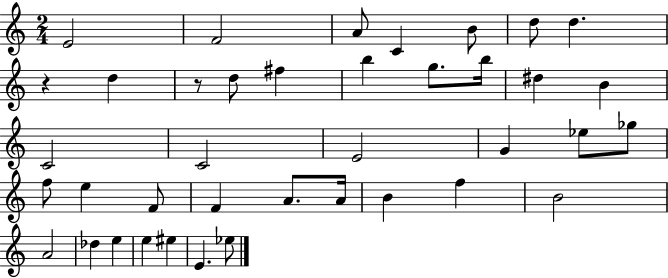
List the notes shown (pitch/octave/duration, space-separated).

E4/h F4/h A4/e C4/q B4/e D5/e D5/q. R/q D5/q R/e D5/e F#5/q B5/q G5/e. B5/s D#5/q B4/q C4/h C4/h E4/h G4/q Eb5/e Gb5/e F5/e E5/q F4/e F4/q A4/e. A4/s B4/q F5/q B4/h A4/h Db5/q E5/q E5/q E#5/q E4/q. Eb5/e